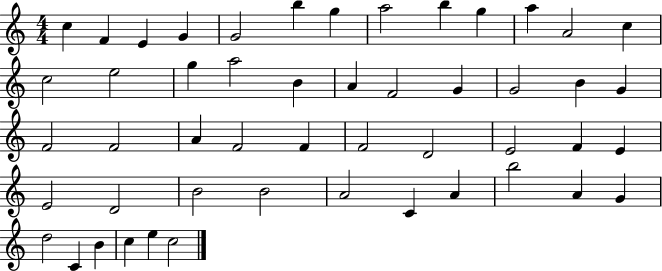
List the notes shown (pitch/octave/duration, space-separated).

C5/q F4/q E4/q G4/q G4/h B5/q G5/q A5/h B5/q G5/q A5/q A4/h C5/q C5/h E5/h G5/q A5/h B4/q A4/q F4/h G4/q G4/h B4/q G4/q F4/h F4/h A4/q F4/h F4/q F4/h D4/h E4/h F4/q E4/q E4/h D4/h B4/h B4/h A4/h C4/q A4/q B5/h A4/q G4/q D5/h C4/q B4/q C5/q E5/q C5/h